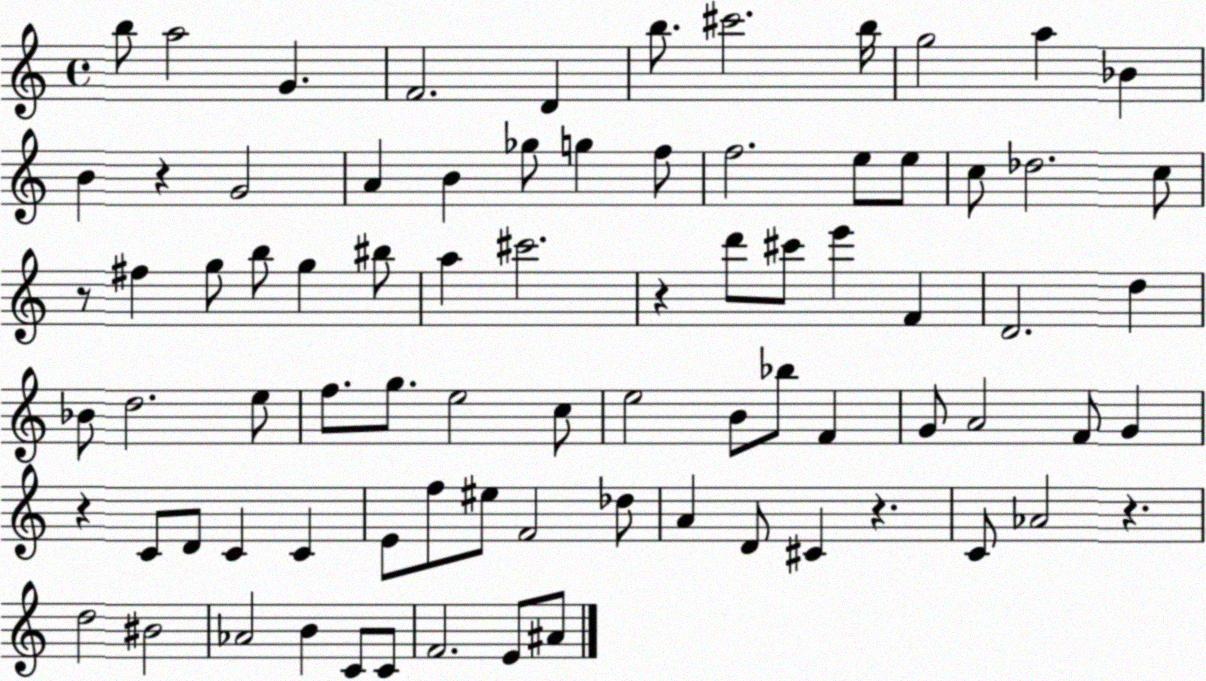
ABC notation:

X:1
T:
M:C
L:1/8
K:C
b a4 G3 | F6 D2 | b3/2 ^c'6 b/2 | g4 a2 _B2 |
B2 z2 G4 | A2 B2 _g =g2 f | f6 e e | c _d6 c |
z ^f2 g b g2 ^b | a2 ^c'6 | z2 d' ^c' e'2 F2 | D6 d2 |
_B d6 e | f3/2 g3/2 e4 c | e4 B _b F2 | G A4 F G2 |
z2 C D C2 C2 | E f ^e F4 _d | A2 D ^C2 z3 | C _A4 z3 |
d4 ^B4 | _A4 B2 C C | F6 E ^A |]